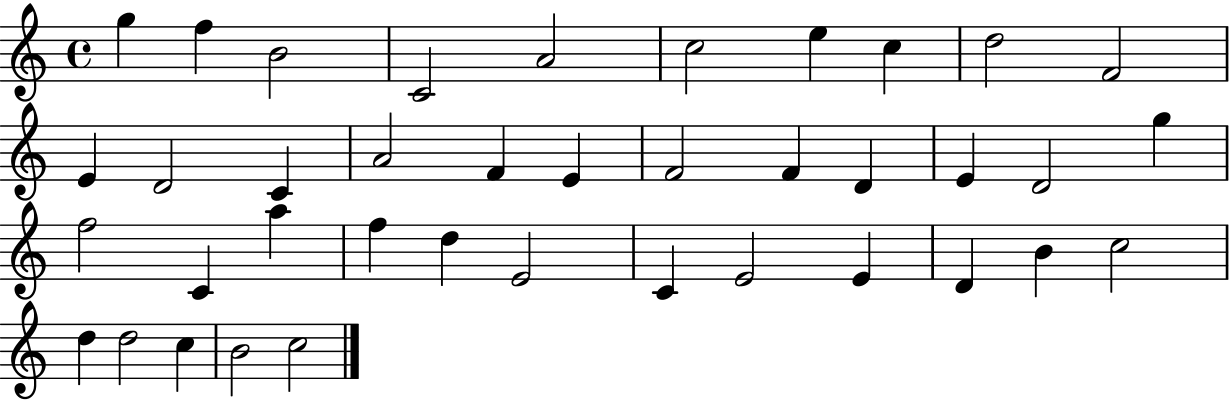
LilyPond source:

{
  \clef treble
  \time 4/4
  \defaultTimeSignature
  \key c \major
  g''4 f''4 b'2 | c'2 a'2 | c''2 e''4 c''4 | d''2 f'2 | \break e'4 d'2 c'4 | a'2 f'4 e'4 | f'2 f'4 d'4 | e'4 d'2 g''4 | \break f''2 c'4 a''4 | f''4 d''4 e'2 | c'4 e'2 e'4 | d'4 b'4 c''2 | \break d''4 d''2 c''4 | b'2 c''2 | \bar "|."
}